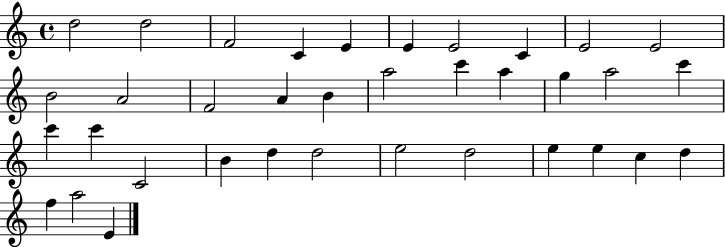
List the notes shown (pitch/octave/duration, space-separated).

D5/h D5/h F4/h C4/q E4/q E4/q E4/h C4/q E4/h E4/h B4/h A4/h F4/h A4/q B4/q A5/h C6/q A5/q G5/q A5/h C6/q C6/q C6/q C4/h B4/q D5/q D5/h E5/h D5/h E5/q E5/q C5/q D5/q F5/q A5/h E4/q